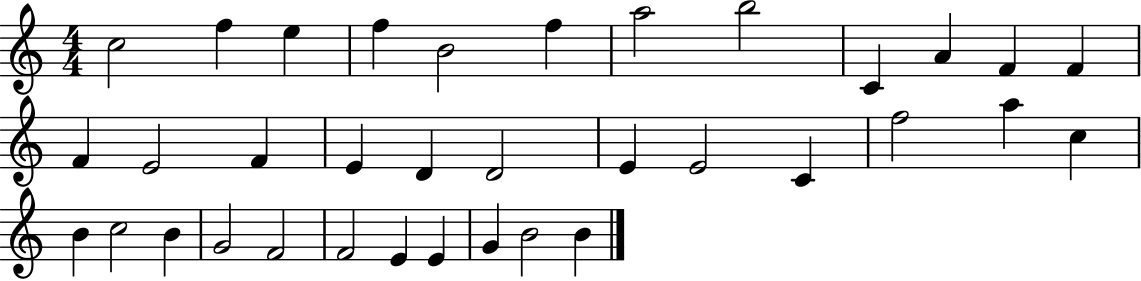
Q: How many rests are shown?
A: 0